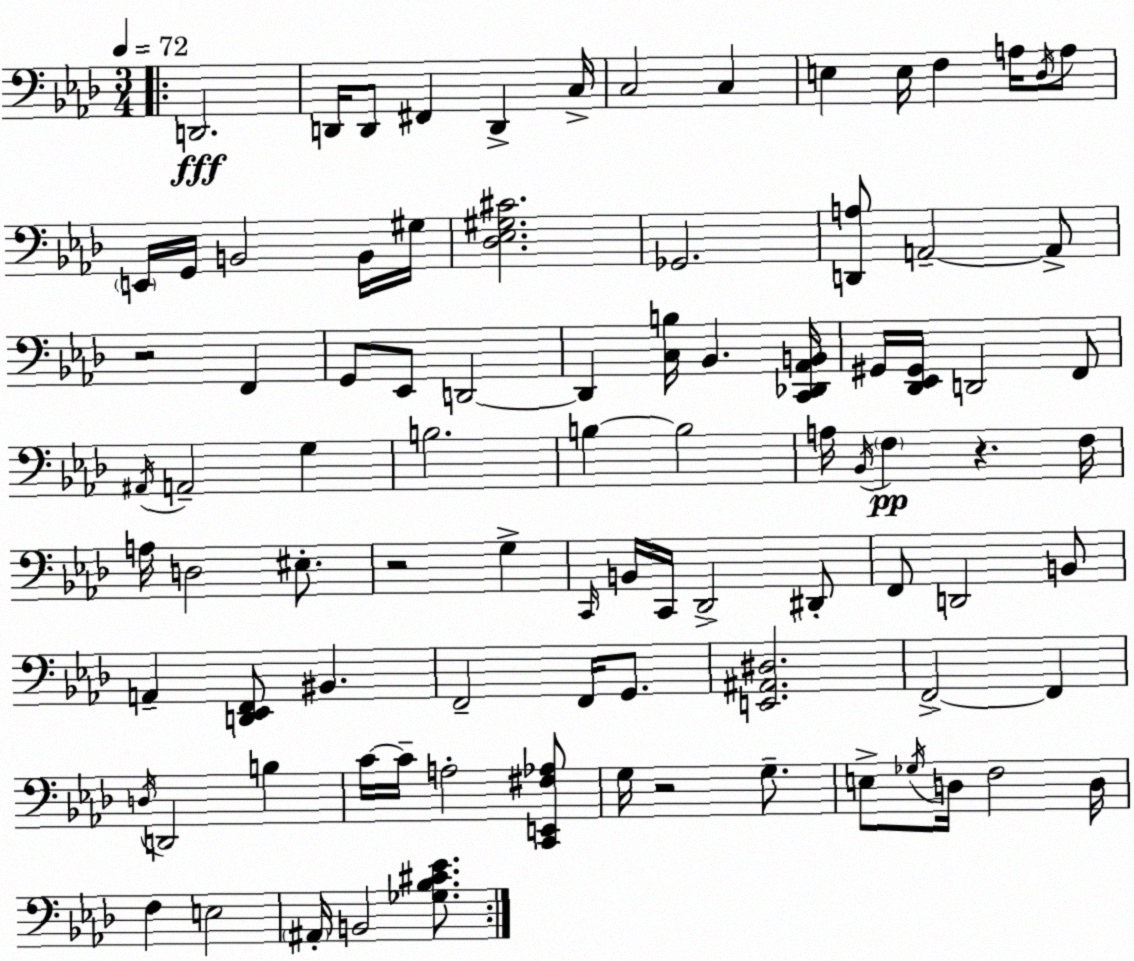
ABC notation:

X:1
T:
M:3/4
L:1/8
Q:1/4=72
K:Fm clef=bass
|: !fff!=D,,6 | =D,,/2 =D,, ^F,,2 !accent!=D,,2 !accent!C,/2 | C,4 C,2 | =E,2 =E,/2 F,2 =A,/2 {/D,/2} =A, |
=E,,/2 G,,/2 =B,,4 =B,,/2 ^G,/2 | [D,E,^G,^C]6 | _G,,6 | [=D,,=A,] !tenuto!=A,,4- !accent!=A,, |
z4 F,,2 | G,, E,, =D,,4- | =D,,2 [C,=B,]/2 _B,,3 [C,,_D,,A,,=B,,]/2 | ^G,,/2 [D,,E,,^G,,]/2 =D,,4 F,, |
{/^A,,/2} !tenuto!=A,,4 G,2 | =B,6 | =B,2- =B,4 | =A,/2 {/B,,/2} !pp!F,2 z3 F,/2 |
=A,/2 =D,4 .^E,3/2 | z4 !accent!G,2 | {C,,/2} =B,,/2 C,,/2 !accent!D,,4 .^D,, | F,, =D,,4 =B,, |
!tenuto!=A,,2 [=D,,E,,F,,] ^B,,3 | !tenuto!F,,4 F,,/2 G,,3/2 | [=E,,^A,,^D,]6 | !accent!F,,4- F,,2 |
{/=D,/2} =D,,4 =B,2 | C/2- !tenuto!C/2 .=A,4 [C,,=E,,^F,_A,] | G,/2 z4 !tenuto!G,3/2 | !accent!=E, {/_G,/2} =D,/2 F,4 =D,/2 |
F,2 =E,4 | .^A,,/2 =B,,4 [_G,_B,^CE]3/2 :|